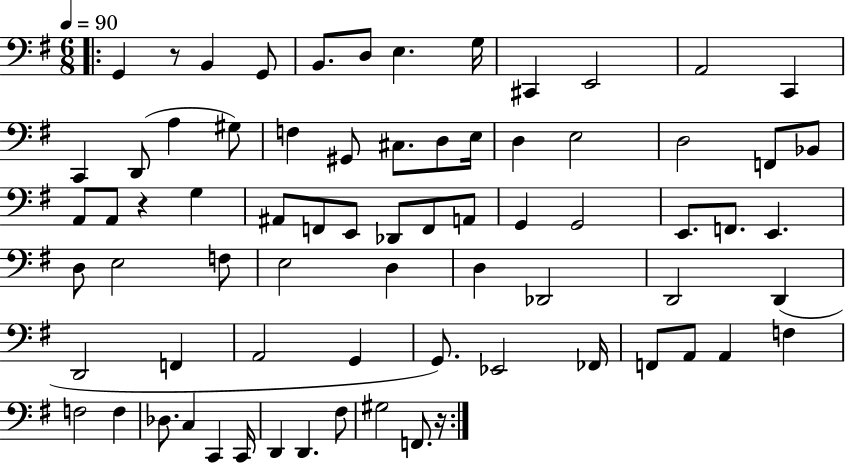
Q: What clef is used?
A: bass